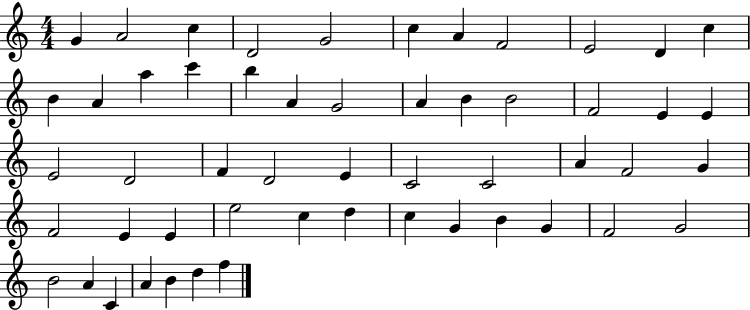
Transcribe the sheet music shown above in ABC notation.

X:1
T:
M:4/4
L:1/8
K:C
G2 A4 c2 | D4 G4 | c2 A2 F4 | E4 D2 c2 |
B2 A2 a2 c'2 | b2 A2 G4 | A2 B2 B4 | F4 E2 E2 |
E4 D4 | F2 D4 E2 | C4 C4 | A2 F4 G2 |
F4 E2 E2 | e4 c2 d2 | c2 G2 B2 G2 | F4 G4 |
B4 A2 C2 | A2 B2 d2 f2 |]